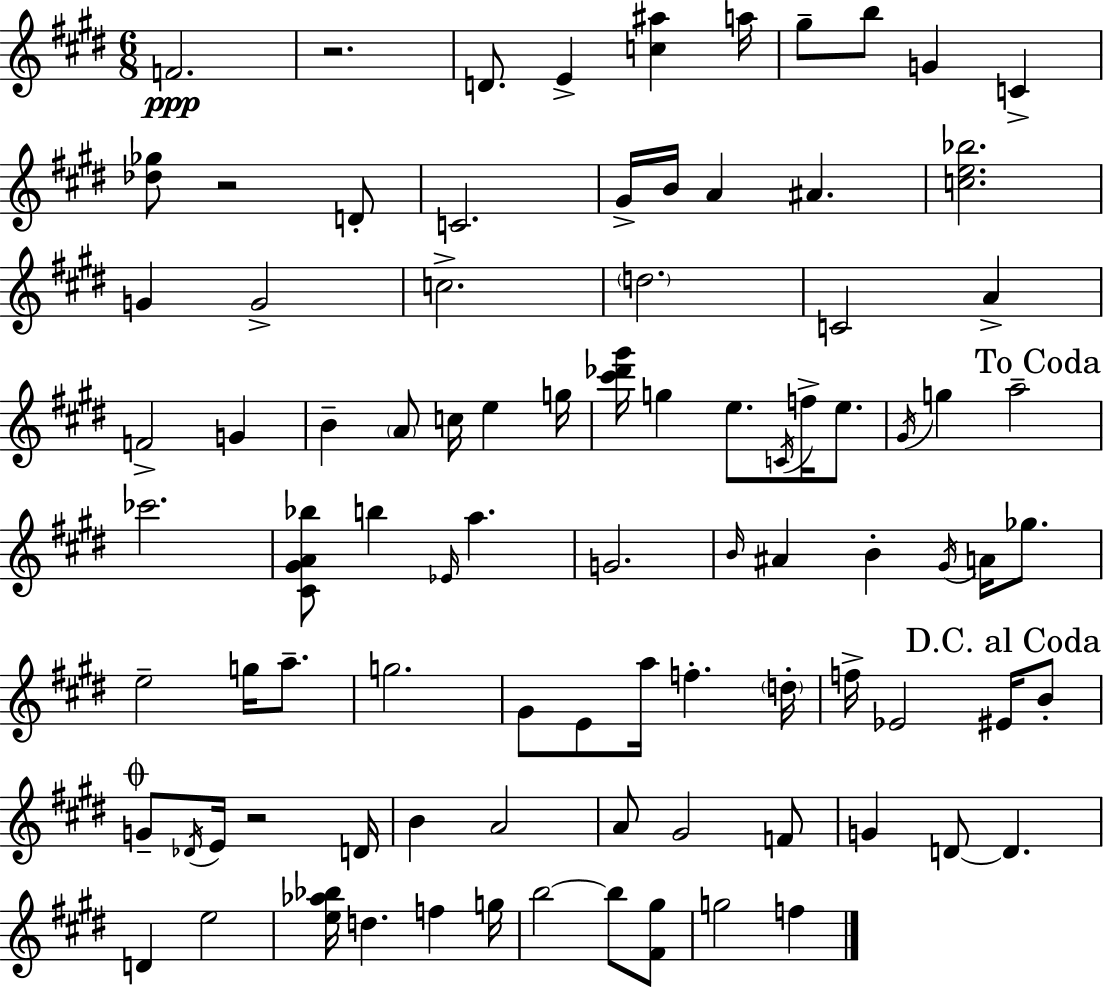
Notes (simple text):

F4/h. R/h. D4/e. E4/q [C5,A#5]/q A5/s G#5/e B5/e G4/q C4/q [Db5,Gb5]/e R/h D4/e C4/h. G#4/s B4/s A4/q A#4/q. [C5,E5,Bb5]/h. G4/q G4/h C5/h. D5/h. C4/h A4/q F4/h G4/q B4/q A4/e C5/s E5/q G5/s [C#6,Db6,G#6]/s G5/q E5/e. {C4/s} F5/s E5/e. {G#4/s} G5/q A5/h Cb6/h. [C#4,G#4,A4,Bb5]/e B5/q {Eb4/s} A5/q. G4/h. {B4/s} A#4/q B4/q {G#4/s} A4/s Gb5/e. E5/h G5/s A5/e. G5/h. G#4/e E4/e A5/s F5/q. D5/s F5/s Eb4/h E#4/s B4/e G4/e {Db4/s} E4/s R/h D4/s B4/q A4/h A4/e G#4/h F4/e G4/q D4/e D4/q. D4/q E5/h [E5,Ab5,Bb5]/s D5/q. F5/q G5/s B5/h B5/e [F#4,G#5]/e G5/h F5/q